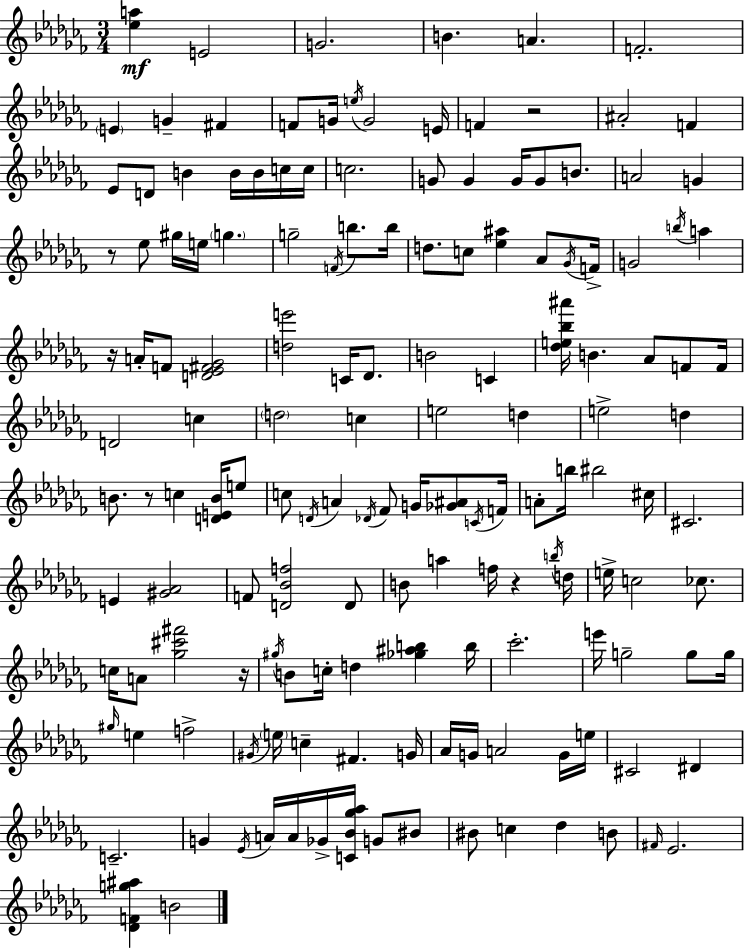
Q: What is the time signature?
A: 3/4